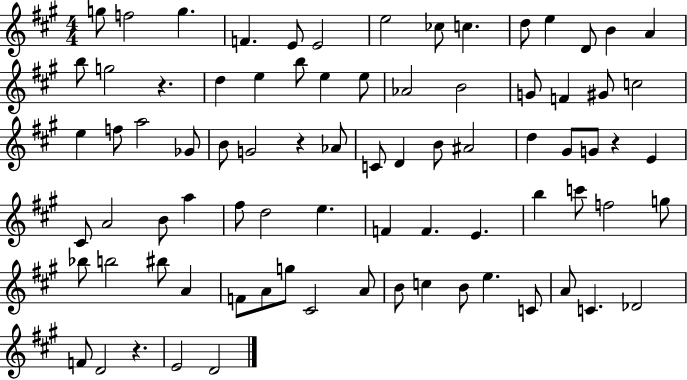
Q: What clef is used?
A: treble